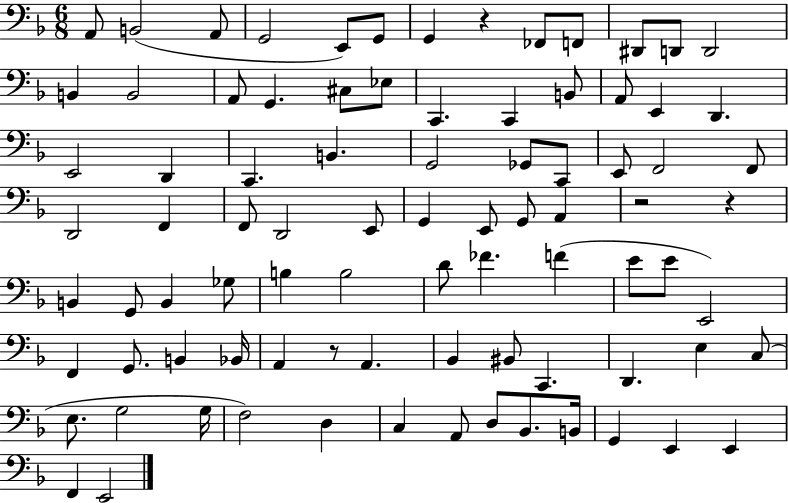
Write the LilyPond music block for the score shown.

{
  \clef bass
  \numericTimeSignature
  \time 6/8
  \key f \major
  a,8 b,2( a,8 | g,2 e,8) g,8 | g,4 r4 fes,8 f,8 | dis,8 d,8 d,2 | \break b,4 b,2 | a,8 g,4. cis8 ees8 | c,4. c,4 b,8 | a,8 e,4 d,4. | \break e,2 d,4 | c,4. b,4. | g,2 ges,8 c,8 | e,8 f,2 f,8 | \break d,2 f,4 | f,8 d,2 e,8 | g,4 e,8 g,8 a,4 | r2 r4 | \break b,4 g,8 b,4 ges8 | b4 b2 | d'8 fes'4. f'4( | e'8 e'8 e,2) | \break f,4 g,8. b,4 bes,16 | a,4 r8 a,4. | bes,4 bis,8 c,4. | d,4. e4 c8( | \break e8. g2 g16 | f2) d4 | c4 a,8 d8 bes,8. b,16 | g,4 e,4 e,4 | \break f,4 e,2 | \bar "|."
}